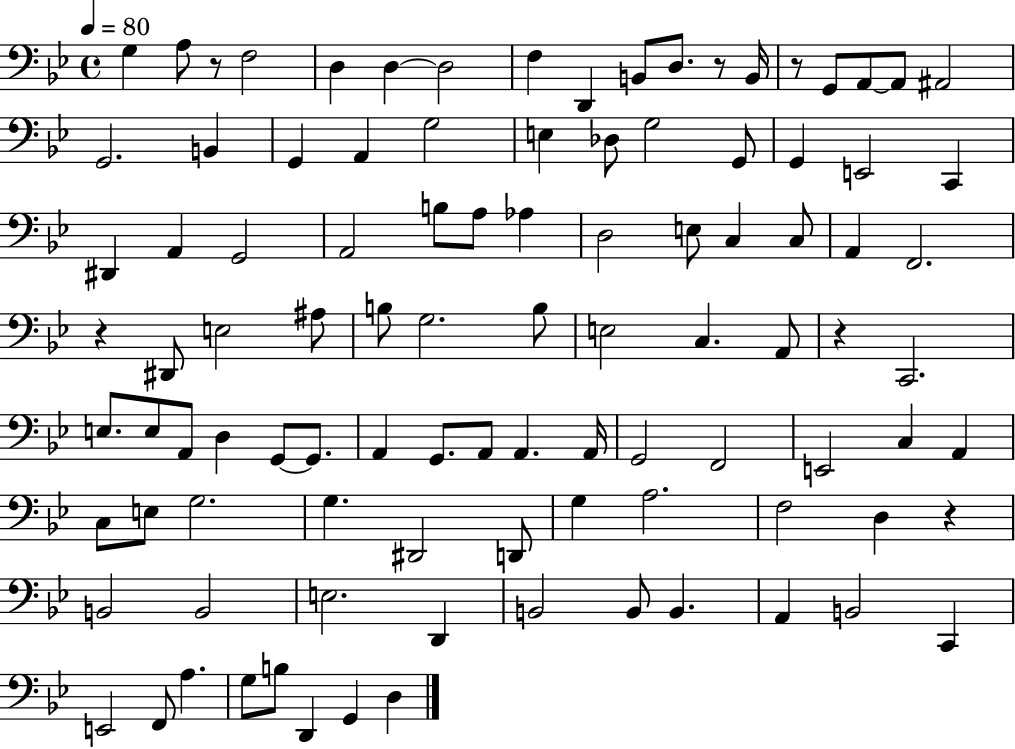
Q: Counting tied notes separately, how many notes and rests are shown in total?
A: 100